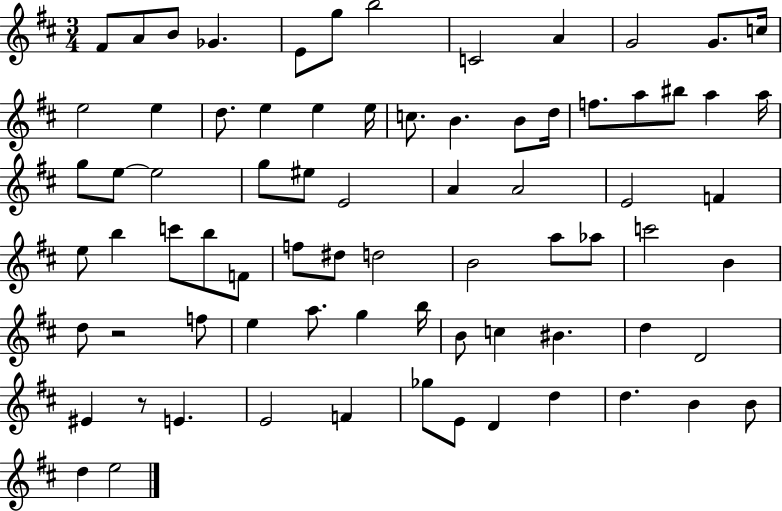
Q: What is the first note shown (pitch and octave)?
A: F#4